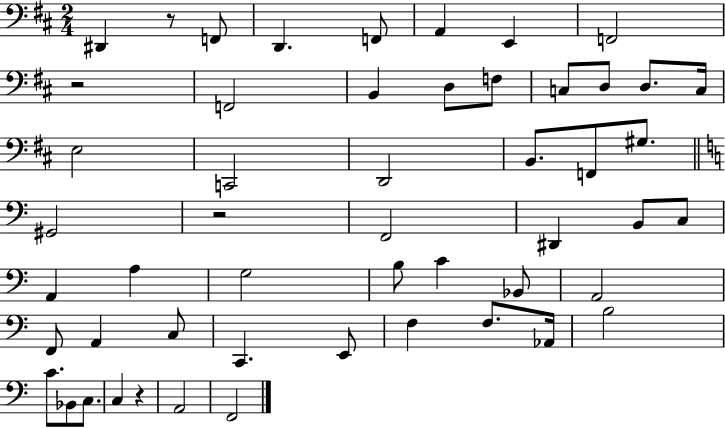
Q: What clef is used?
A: bass